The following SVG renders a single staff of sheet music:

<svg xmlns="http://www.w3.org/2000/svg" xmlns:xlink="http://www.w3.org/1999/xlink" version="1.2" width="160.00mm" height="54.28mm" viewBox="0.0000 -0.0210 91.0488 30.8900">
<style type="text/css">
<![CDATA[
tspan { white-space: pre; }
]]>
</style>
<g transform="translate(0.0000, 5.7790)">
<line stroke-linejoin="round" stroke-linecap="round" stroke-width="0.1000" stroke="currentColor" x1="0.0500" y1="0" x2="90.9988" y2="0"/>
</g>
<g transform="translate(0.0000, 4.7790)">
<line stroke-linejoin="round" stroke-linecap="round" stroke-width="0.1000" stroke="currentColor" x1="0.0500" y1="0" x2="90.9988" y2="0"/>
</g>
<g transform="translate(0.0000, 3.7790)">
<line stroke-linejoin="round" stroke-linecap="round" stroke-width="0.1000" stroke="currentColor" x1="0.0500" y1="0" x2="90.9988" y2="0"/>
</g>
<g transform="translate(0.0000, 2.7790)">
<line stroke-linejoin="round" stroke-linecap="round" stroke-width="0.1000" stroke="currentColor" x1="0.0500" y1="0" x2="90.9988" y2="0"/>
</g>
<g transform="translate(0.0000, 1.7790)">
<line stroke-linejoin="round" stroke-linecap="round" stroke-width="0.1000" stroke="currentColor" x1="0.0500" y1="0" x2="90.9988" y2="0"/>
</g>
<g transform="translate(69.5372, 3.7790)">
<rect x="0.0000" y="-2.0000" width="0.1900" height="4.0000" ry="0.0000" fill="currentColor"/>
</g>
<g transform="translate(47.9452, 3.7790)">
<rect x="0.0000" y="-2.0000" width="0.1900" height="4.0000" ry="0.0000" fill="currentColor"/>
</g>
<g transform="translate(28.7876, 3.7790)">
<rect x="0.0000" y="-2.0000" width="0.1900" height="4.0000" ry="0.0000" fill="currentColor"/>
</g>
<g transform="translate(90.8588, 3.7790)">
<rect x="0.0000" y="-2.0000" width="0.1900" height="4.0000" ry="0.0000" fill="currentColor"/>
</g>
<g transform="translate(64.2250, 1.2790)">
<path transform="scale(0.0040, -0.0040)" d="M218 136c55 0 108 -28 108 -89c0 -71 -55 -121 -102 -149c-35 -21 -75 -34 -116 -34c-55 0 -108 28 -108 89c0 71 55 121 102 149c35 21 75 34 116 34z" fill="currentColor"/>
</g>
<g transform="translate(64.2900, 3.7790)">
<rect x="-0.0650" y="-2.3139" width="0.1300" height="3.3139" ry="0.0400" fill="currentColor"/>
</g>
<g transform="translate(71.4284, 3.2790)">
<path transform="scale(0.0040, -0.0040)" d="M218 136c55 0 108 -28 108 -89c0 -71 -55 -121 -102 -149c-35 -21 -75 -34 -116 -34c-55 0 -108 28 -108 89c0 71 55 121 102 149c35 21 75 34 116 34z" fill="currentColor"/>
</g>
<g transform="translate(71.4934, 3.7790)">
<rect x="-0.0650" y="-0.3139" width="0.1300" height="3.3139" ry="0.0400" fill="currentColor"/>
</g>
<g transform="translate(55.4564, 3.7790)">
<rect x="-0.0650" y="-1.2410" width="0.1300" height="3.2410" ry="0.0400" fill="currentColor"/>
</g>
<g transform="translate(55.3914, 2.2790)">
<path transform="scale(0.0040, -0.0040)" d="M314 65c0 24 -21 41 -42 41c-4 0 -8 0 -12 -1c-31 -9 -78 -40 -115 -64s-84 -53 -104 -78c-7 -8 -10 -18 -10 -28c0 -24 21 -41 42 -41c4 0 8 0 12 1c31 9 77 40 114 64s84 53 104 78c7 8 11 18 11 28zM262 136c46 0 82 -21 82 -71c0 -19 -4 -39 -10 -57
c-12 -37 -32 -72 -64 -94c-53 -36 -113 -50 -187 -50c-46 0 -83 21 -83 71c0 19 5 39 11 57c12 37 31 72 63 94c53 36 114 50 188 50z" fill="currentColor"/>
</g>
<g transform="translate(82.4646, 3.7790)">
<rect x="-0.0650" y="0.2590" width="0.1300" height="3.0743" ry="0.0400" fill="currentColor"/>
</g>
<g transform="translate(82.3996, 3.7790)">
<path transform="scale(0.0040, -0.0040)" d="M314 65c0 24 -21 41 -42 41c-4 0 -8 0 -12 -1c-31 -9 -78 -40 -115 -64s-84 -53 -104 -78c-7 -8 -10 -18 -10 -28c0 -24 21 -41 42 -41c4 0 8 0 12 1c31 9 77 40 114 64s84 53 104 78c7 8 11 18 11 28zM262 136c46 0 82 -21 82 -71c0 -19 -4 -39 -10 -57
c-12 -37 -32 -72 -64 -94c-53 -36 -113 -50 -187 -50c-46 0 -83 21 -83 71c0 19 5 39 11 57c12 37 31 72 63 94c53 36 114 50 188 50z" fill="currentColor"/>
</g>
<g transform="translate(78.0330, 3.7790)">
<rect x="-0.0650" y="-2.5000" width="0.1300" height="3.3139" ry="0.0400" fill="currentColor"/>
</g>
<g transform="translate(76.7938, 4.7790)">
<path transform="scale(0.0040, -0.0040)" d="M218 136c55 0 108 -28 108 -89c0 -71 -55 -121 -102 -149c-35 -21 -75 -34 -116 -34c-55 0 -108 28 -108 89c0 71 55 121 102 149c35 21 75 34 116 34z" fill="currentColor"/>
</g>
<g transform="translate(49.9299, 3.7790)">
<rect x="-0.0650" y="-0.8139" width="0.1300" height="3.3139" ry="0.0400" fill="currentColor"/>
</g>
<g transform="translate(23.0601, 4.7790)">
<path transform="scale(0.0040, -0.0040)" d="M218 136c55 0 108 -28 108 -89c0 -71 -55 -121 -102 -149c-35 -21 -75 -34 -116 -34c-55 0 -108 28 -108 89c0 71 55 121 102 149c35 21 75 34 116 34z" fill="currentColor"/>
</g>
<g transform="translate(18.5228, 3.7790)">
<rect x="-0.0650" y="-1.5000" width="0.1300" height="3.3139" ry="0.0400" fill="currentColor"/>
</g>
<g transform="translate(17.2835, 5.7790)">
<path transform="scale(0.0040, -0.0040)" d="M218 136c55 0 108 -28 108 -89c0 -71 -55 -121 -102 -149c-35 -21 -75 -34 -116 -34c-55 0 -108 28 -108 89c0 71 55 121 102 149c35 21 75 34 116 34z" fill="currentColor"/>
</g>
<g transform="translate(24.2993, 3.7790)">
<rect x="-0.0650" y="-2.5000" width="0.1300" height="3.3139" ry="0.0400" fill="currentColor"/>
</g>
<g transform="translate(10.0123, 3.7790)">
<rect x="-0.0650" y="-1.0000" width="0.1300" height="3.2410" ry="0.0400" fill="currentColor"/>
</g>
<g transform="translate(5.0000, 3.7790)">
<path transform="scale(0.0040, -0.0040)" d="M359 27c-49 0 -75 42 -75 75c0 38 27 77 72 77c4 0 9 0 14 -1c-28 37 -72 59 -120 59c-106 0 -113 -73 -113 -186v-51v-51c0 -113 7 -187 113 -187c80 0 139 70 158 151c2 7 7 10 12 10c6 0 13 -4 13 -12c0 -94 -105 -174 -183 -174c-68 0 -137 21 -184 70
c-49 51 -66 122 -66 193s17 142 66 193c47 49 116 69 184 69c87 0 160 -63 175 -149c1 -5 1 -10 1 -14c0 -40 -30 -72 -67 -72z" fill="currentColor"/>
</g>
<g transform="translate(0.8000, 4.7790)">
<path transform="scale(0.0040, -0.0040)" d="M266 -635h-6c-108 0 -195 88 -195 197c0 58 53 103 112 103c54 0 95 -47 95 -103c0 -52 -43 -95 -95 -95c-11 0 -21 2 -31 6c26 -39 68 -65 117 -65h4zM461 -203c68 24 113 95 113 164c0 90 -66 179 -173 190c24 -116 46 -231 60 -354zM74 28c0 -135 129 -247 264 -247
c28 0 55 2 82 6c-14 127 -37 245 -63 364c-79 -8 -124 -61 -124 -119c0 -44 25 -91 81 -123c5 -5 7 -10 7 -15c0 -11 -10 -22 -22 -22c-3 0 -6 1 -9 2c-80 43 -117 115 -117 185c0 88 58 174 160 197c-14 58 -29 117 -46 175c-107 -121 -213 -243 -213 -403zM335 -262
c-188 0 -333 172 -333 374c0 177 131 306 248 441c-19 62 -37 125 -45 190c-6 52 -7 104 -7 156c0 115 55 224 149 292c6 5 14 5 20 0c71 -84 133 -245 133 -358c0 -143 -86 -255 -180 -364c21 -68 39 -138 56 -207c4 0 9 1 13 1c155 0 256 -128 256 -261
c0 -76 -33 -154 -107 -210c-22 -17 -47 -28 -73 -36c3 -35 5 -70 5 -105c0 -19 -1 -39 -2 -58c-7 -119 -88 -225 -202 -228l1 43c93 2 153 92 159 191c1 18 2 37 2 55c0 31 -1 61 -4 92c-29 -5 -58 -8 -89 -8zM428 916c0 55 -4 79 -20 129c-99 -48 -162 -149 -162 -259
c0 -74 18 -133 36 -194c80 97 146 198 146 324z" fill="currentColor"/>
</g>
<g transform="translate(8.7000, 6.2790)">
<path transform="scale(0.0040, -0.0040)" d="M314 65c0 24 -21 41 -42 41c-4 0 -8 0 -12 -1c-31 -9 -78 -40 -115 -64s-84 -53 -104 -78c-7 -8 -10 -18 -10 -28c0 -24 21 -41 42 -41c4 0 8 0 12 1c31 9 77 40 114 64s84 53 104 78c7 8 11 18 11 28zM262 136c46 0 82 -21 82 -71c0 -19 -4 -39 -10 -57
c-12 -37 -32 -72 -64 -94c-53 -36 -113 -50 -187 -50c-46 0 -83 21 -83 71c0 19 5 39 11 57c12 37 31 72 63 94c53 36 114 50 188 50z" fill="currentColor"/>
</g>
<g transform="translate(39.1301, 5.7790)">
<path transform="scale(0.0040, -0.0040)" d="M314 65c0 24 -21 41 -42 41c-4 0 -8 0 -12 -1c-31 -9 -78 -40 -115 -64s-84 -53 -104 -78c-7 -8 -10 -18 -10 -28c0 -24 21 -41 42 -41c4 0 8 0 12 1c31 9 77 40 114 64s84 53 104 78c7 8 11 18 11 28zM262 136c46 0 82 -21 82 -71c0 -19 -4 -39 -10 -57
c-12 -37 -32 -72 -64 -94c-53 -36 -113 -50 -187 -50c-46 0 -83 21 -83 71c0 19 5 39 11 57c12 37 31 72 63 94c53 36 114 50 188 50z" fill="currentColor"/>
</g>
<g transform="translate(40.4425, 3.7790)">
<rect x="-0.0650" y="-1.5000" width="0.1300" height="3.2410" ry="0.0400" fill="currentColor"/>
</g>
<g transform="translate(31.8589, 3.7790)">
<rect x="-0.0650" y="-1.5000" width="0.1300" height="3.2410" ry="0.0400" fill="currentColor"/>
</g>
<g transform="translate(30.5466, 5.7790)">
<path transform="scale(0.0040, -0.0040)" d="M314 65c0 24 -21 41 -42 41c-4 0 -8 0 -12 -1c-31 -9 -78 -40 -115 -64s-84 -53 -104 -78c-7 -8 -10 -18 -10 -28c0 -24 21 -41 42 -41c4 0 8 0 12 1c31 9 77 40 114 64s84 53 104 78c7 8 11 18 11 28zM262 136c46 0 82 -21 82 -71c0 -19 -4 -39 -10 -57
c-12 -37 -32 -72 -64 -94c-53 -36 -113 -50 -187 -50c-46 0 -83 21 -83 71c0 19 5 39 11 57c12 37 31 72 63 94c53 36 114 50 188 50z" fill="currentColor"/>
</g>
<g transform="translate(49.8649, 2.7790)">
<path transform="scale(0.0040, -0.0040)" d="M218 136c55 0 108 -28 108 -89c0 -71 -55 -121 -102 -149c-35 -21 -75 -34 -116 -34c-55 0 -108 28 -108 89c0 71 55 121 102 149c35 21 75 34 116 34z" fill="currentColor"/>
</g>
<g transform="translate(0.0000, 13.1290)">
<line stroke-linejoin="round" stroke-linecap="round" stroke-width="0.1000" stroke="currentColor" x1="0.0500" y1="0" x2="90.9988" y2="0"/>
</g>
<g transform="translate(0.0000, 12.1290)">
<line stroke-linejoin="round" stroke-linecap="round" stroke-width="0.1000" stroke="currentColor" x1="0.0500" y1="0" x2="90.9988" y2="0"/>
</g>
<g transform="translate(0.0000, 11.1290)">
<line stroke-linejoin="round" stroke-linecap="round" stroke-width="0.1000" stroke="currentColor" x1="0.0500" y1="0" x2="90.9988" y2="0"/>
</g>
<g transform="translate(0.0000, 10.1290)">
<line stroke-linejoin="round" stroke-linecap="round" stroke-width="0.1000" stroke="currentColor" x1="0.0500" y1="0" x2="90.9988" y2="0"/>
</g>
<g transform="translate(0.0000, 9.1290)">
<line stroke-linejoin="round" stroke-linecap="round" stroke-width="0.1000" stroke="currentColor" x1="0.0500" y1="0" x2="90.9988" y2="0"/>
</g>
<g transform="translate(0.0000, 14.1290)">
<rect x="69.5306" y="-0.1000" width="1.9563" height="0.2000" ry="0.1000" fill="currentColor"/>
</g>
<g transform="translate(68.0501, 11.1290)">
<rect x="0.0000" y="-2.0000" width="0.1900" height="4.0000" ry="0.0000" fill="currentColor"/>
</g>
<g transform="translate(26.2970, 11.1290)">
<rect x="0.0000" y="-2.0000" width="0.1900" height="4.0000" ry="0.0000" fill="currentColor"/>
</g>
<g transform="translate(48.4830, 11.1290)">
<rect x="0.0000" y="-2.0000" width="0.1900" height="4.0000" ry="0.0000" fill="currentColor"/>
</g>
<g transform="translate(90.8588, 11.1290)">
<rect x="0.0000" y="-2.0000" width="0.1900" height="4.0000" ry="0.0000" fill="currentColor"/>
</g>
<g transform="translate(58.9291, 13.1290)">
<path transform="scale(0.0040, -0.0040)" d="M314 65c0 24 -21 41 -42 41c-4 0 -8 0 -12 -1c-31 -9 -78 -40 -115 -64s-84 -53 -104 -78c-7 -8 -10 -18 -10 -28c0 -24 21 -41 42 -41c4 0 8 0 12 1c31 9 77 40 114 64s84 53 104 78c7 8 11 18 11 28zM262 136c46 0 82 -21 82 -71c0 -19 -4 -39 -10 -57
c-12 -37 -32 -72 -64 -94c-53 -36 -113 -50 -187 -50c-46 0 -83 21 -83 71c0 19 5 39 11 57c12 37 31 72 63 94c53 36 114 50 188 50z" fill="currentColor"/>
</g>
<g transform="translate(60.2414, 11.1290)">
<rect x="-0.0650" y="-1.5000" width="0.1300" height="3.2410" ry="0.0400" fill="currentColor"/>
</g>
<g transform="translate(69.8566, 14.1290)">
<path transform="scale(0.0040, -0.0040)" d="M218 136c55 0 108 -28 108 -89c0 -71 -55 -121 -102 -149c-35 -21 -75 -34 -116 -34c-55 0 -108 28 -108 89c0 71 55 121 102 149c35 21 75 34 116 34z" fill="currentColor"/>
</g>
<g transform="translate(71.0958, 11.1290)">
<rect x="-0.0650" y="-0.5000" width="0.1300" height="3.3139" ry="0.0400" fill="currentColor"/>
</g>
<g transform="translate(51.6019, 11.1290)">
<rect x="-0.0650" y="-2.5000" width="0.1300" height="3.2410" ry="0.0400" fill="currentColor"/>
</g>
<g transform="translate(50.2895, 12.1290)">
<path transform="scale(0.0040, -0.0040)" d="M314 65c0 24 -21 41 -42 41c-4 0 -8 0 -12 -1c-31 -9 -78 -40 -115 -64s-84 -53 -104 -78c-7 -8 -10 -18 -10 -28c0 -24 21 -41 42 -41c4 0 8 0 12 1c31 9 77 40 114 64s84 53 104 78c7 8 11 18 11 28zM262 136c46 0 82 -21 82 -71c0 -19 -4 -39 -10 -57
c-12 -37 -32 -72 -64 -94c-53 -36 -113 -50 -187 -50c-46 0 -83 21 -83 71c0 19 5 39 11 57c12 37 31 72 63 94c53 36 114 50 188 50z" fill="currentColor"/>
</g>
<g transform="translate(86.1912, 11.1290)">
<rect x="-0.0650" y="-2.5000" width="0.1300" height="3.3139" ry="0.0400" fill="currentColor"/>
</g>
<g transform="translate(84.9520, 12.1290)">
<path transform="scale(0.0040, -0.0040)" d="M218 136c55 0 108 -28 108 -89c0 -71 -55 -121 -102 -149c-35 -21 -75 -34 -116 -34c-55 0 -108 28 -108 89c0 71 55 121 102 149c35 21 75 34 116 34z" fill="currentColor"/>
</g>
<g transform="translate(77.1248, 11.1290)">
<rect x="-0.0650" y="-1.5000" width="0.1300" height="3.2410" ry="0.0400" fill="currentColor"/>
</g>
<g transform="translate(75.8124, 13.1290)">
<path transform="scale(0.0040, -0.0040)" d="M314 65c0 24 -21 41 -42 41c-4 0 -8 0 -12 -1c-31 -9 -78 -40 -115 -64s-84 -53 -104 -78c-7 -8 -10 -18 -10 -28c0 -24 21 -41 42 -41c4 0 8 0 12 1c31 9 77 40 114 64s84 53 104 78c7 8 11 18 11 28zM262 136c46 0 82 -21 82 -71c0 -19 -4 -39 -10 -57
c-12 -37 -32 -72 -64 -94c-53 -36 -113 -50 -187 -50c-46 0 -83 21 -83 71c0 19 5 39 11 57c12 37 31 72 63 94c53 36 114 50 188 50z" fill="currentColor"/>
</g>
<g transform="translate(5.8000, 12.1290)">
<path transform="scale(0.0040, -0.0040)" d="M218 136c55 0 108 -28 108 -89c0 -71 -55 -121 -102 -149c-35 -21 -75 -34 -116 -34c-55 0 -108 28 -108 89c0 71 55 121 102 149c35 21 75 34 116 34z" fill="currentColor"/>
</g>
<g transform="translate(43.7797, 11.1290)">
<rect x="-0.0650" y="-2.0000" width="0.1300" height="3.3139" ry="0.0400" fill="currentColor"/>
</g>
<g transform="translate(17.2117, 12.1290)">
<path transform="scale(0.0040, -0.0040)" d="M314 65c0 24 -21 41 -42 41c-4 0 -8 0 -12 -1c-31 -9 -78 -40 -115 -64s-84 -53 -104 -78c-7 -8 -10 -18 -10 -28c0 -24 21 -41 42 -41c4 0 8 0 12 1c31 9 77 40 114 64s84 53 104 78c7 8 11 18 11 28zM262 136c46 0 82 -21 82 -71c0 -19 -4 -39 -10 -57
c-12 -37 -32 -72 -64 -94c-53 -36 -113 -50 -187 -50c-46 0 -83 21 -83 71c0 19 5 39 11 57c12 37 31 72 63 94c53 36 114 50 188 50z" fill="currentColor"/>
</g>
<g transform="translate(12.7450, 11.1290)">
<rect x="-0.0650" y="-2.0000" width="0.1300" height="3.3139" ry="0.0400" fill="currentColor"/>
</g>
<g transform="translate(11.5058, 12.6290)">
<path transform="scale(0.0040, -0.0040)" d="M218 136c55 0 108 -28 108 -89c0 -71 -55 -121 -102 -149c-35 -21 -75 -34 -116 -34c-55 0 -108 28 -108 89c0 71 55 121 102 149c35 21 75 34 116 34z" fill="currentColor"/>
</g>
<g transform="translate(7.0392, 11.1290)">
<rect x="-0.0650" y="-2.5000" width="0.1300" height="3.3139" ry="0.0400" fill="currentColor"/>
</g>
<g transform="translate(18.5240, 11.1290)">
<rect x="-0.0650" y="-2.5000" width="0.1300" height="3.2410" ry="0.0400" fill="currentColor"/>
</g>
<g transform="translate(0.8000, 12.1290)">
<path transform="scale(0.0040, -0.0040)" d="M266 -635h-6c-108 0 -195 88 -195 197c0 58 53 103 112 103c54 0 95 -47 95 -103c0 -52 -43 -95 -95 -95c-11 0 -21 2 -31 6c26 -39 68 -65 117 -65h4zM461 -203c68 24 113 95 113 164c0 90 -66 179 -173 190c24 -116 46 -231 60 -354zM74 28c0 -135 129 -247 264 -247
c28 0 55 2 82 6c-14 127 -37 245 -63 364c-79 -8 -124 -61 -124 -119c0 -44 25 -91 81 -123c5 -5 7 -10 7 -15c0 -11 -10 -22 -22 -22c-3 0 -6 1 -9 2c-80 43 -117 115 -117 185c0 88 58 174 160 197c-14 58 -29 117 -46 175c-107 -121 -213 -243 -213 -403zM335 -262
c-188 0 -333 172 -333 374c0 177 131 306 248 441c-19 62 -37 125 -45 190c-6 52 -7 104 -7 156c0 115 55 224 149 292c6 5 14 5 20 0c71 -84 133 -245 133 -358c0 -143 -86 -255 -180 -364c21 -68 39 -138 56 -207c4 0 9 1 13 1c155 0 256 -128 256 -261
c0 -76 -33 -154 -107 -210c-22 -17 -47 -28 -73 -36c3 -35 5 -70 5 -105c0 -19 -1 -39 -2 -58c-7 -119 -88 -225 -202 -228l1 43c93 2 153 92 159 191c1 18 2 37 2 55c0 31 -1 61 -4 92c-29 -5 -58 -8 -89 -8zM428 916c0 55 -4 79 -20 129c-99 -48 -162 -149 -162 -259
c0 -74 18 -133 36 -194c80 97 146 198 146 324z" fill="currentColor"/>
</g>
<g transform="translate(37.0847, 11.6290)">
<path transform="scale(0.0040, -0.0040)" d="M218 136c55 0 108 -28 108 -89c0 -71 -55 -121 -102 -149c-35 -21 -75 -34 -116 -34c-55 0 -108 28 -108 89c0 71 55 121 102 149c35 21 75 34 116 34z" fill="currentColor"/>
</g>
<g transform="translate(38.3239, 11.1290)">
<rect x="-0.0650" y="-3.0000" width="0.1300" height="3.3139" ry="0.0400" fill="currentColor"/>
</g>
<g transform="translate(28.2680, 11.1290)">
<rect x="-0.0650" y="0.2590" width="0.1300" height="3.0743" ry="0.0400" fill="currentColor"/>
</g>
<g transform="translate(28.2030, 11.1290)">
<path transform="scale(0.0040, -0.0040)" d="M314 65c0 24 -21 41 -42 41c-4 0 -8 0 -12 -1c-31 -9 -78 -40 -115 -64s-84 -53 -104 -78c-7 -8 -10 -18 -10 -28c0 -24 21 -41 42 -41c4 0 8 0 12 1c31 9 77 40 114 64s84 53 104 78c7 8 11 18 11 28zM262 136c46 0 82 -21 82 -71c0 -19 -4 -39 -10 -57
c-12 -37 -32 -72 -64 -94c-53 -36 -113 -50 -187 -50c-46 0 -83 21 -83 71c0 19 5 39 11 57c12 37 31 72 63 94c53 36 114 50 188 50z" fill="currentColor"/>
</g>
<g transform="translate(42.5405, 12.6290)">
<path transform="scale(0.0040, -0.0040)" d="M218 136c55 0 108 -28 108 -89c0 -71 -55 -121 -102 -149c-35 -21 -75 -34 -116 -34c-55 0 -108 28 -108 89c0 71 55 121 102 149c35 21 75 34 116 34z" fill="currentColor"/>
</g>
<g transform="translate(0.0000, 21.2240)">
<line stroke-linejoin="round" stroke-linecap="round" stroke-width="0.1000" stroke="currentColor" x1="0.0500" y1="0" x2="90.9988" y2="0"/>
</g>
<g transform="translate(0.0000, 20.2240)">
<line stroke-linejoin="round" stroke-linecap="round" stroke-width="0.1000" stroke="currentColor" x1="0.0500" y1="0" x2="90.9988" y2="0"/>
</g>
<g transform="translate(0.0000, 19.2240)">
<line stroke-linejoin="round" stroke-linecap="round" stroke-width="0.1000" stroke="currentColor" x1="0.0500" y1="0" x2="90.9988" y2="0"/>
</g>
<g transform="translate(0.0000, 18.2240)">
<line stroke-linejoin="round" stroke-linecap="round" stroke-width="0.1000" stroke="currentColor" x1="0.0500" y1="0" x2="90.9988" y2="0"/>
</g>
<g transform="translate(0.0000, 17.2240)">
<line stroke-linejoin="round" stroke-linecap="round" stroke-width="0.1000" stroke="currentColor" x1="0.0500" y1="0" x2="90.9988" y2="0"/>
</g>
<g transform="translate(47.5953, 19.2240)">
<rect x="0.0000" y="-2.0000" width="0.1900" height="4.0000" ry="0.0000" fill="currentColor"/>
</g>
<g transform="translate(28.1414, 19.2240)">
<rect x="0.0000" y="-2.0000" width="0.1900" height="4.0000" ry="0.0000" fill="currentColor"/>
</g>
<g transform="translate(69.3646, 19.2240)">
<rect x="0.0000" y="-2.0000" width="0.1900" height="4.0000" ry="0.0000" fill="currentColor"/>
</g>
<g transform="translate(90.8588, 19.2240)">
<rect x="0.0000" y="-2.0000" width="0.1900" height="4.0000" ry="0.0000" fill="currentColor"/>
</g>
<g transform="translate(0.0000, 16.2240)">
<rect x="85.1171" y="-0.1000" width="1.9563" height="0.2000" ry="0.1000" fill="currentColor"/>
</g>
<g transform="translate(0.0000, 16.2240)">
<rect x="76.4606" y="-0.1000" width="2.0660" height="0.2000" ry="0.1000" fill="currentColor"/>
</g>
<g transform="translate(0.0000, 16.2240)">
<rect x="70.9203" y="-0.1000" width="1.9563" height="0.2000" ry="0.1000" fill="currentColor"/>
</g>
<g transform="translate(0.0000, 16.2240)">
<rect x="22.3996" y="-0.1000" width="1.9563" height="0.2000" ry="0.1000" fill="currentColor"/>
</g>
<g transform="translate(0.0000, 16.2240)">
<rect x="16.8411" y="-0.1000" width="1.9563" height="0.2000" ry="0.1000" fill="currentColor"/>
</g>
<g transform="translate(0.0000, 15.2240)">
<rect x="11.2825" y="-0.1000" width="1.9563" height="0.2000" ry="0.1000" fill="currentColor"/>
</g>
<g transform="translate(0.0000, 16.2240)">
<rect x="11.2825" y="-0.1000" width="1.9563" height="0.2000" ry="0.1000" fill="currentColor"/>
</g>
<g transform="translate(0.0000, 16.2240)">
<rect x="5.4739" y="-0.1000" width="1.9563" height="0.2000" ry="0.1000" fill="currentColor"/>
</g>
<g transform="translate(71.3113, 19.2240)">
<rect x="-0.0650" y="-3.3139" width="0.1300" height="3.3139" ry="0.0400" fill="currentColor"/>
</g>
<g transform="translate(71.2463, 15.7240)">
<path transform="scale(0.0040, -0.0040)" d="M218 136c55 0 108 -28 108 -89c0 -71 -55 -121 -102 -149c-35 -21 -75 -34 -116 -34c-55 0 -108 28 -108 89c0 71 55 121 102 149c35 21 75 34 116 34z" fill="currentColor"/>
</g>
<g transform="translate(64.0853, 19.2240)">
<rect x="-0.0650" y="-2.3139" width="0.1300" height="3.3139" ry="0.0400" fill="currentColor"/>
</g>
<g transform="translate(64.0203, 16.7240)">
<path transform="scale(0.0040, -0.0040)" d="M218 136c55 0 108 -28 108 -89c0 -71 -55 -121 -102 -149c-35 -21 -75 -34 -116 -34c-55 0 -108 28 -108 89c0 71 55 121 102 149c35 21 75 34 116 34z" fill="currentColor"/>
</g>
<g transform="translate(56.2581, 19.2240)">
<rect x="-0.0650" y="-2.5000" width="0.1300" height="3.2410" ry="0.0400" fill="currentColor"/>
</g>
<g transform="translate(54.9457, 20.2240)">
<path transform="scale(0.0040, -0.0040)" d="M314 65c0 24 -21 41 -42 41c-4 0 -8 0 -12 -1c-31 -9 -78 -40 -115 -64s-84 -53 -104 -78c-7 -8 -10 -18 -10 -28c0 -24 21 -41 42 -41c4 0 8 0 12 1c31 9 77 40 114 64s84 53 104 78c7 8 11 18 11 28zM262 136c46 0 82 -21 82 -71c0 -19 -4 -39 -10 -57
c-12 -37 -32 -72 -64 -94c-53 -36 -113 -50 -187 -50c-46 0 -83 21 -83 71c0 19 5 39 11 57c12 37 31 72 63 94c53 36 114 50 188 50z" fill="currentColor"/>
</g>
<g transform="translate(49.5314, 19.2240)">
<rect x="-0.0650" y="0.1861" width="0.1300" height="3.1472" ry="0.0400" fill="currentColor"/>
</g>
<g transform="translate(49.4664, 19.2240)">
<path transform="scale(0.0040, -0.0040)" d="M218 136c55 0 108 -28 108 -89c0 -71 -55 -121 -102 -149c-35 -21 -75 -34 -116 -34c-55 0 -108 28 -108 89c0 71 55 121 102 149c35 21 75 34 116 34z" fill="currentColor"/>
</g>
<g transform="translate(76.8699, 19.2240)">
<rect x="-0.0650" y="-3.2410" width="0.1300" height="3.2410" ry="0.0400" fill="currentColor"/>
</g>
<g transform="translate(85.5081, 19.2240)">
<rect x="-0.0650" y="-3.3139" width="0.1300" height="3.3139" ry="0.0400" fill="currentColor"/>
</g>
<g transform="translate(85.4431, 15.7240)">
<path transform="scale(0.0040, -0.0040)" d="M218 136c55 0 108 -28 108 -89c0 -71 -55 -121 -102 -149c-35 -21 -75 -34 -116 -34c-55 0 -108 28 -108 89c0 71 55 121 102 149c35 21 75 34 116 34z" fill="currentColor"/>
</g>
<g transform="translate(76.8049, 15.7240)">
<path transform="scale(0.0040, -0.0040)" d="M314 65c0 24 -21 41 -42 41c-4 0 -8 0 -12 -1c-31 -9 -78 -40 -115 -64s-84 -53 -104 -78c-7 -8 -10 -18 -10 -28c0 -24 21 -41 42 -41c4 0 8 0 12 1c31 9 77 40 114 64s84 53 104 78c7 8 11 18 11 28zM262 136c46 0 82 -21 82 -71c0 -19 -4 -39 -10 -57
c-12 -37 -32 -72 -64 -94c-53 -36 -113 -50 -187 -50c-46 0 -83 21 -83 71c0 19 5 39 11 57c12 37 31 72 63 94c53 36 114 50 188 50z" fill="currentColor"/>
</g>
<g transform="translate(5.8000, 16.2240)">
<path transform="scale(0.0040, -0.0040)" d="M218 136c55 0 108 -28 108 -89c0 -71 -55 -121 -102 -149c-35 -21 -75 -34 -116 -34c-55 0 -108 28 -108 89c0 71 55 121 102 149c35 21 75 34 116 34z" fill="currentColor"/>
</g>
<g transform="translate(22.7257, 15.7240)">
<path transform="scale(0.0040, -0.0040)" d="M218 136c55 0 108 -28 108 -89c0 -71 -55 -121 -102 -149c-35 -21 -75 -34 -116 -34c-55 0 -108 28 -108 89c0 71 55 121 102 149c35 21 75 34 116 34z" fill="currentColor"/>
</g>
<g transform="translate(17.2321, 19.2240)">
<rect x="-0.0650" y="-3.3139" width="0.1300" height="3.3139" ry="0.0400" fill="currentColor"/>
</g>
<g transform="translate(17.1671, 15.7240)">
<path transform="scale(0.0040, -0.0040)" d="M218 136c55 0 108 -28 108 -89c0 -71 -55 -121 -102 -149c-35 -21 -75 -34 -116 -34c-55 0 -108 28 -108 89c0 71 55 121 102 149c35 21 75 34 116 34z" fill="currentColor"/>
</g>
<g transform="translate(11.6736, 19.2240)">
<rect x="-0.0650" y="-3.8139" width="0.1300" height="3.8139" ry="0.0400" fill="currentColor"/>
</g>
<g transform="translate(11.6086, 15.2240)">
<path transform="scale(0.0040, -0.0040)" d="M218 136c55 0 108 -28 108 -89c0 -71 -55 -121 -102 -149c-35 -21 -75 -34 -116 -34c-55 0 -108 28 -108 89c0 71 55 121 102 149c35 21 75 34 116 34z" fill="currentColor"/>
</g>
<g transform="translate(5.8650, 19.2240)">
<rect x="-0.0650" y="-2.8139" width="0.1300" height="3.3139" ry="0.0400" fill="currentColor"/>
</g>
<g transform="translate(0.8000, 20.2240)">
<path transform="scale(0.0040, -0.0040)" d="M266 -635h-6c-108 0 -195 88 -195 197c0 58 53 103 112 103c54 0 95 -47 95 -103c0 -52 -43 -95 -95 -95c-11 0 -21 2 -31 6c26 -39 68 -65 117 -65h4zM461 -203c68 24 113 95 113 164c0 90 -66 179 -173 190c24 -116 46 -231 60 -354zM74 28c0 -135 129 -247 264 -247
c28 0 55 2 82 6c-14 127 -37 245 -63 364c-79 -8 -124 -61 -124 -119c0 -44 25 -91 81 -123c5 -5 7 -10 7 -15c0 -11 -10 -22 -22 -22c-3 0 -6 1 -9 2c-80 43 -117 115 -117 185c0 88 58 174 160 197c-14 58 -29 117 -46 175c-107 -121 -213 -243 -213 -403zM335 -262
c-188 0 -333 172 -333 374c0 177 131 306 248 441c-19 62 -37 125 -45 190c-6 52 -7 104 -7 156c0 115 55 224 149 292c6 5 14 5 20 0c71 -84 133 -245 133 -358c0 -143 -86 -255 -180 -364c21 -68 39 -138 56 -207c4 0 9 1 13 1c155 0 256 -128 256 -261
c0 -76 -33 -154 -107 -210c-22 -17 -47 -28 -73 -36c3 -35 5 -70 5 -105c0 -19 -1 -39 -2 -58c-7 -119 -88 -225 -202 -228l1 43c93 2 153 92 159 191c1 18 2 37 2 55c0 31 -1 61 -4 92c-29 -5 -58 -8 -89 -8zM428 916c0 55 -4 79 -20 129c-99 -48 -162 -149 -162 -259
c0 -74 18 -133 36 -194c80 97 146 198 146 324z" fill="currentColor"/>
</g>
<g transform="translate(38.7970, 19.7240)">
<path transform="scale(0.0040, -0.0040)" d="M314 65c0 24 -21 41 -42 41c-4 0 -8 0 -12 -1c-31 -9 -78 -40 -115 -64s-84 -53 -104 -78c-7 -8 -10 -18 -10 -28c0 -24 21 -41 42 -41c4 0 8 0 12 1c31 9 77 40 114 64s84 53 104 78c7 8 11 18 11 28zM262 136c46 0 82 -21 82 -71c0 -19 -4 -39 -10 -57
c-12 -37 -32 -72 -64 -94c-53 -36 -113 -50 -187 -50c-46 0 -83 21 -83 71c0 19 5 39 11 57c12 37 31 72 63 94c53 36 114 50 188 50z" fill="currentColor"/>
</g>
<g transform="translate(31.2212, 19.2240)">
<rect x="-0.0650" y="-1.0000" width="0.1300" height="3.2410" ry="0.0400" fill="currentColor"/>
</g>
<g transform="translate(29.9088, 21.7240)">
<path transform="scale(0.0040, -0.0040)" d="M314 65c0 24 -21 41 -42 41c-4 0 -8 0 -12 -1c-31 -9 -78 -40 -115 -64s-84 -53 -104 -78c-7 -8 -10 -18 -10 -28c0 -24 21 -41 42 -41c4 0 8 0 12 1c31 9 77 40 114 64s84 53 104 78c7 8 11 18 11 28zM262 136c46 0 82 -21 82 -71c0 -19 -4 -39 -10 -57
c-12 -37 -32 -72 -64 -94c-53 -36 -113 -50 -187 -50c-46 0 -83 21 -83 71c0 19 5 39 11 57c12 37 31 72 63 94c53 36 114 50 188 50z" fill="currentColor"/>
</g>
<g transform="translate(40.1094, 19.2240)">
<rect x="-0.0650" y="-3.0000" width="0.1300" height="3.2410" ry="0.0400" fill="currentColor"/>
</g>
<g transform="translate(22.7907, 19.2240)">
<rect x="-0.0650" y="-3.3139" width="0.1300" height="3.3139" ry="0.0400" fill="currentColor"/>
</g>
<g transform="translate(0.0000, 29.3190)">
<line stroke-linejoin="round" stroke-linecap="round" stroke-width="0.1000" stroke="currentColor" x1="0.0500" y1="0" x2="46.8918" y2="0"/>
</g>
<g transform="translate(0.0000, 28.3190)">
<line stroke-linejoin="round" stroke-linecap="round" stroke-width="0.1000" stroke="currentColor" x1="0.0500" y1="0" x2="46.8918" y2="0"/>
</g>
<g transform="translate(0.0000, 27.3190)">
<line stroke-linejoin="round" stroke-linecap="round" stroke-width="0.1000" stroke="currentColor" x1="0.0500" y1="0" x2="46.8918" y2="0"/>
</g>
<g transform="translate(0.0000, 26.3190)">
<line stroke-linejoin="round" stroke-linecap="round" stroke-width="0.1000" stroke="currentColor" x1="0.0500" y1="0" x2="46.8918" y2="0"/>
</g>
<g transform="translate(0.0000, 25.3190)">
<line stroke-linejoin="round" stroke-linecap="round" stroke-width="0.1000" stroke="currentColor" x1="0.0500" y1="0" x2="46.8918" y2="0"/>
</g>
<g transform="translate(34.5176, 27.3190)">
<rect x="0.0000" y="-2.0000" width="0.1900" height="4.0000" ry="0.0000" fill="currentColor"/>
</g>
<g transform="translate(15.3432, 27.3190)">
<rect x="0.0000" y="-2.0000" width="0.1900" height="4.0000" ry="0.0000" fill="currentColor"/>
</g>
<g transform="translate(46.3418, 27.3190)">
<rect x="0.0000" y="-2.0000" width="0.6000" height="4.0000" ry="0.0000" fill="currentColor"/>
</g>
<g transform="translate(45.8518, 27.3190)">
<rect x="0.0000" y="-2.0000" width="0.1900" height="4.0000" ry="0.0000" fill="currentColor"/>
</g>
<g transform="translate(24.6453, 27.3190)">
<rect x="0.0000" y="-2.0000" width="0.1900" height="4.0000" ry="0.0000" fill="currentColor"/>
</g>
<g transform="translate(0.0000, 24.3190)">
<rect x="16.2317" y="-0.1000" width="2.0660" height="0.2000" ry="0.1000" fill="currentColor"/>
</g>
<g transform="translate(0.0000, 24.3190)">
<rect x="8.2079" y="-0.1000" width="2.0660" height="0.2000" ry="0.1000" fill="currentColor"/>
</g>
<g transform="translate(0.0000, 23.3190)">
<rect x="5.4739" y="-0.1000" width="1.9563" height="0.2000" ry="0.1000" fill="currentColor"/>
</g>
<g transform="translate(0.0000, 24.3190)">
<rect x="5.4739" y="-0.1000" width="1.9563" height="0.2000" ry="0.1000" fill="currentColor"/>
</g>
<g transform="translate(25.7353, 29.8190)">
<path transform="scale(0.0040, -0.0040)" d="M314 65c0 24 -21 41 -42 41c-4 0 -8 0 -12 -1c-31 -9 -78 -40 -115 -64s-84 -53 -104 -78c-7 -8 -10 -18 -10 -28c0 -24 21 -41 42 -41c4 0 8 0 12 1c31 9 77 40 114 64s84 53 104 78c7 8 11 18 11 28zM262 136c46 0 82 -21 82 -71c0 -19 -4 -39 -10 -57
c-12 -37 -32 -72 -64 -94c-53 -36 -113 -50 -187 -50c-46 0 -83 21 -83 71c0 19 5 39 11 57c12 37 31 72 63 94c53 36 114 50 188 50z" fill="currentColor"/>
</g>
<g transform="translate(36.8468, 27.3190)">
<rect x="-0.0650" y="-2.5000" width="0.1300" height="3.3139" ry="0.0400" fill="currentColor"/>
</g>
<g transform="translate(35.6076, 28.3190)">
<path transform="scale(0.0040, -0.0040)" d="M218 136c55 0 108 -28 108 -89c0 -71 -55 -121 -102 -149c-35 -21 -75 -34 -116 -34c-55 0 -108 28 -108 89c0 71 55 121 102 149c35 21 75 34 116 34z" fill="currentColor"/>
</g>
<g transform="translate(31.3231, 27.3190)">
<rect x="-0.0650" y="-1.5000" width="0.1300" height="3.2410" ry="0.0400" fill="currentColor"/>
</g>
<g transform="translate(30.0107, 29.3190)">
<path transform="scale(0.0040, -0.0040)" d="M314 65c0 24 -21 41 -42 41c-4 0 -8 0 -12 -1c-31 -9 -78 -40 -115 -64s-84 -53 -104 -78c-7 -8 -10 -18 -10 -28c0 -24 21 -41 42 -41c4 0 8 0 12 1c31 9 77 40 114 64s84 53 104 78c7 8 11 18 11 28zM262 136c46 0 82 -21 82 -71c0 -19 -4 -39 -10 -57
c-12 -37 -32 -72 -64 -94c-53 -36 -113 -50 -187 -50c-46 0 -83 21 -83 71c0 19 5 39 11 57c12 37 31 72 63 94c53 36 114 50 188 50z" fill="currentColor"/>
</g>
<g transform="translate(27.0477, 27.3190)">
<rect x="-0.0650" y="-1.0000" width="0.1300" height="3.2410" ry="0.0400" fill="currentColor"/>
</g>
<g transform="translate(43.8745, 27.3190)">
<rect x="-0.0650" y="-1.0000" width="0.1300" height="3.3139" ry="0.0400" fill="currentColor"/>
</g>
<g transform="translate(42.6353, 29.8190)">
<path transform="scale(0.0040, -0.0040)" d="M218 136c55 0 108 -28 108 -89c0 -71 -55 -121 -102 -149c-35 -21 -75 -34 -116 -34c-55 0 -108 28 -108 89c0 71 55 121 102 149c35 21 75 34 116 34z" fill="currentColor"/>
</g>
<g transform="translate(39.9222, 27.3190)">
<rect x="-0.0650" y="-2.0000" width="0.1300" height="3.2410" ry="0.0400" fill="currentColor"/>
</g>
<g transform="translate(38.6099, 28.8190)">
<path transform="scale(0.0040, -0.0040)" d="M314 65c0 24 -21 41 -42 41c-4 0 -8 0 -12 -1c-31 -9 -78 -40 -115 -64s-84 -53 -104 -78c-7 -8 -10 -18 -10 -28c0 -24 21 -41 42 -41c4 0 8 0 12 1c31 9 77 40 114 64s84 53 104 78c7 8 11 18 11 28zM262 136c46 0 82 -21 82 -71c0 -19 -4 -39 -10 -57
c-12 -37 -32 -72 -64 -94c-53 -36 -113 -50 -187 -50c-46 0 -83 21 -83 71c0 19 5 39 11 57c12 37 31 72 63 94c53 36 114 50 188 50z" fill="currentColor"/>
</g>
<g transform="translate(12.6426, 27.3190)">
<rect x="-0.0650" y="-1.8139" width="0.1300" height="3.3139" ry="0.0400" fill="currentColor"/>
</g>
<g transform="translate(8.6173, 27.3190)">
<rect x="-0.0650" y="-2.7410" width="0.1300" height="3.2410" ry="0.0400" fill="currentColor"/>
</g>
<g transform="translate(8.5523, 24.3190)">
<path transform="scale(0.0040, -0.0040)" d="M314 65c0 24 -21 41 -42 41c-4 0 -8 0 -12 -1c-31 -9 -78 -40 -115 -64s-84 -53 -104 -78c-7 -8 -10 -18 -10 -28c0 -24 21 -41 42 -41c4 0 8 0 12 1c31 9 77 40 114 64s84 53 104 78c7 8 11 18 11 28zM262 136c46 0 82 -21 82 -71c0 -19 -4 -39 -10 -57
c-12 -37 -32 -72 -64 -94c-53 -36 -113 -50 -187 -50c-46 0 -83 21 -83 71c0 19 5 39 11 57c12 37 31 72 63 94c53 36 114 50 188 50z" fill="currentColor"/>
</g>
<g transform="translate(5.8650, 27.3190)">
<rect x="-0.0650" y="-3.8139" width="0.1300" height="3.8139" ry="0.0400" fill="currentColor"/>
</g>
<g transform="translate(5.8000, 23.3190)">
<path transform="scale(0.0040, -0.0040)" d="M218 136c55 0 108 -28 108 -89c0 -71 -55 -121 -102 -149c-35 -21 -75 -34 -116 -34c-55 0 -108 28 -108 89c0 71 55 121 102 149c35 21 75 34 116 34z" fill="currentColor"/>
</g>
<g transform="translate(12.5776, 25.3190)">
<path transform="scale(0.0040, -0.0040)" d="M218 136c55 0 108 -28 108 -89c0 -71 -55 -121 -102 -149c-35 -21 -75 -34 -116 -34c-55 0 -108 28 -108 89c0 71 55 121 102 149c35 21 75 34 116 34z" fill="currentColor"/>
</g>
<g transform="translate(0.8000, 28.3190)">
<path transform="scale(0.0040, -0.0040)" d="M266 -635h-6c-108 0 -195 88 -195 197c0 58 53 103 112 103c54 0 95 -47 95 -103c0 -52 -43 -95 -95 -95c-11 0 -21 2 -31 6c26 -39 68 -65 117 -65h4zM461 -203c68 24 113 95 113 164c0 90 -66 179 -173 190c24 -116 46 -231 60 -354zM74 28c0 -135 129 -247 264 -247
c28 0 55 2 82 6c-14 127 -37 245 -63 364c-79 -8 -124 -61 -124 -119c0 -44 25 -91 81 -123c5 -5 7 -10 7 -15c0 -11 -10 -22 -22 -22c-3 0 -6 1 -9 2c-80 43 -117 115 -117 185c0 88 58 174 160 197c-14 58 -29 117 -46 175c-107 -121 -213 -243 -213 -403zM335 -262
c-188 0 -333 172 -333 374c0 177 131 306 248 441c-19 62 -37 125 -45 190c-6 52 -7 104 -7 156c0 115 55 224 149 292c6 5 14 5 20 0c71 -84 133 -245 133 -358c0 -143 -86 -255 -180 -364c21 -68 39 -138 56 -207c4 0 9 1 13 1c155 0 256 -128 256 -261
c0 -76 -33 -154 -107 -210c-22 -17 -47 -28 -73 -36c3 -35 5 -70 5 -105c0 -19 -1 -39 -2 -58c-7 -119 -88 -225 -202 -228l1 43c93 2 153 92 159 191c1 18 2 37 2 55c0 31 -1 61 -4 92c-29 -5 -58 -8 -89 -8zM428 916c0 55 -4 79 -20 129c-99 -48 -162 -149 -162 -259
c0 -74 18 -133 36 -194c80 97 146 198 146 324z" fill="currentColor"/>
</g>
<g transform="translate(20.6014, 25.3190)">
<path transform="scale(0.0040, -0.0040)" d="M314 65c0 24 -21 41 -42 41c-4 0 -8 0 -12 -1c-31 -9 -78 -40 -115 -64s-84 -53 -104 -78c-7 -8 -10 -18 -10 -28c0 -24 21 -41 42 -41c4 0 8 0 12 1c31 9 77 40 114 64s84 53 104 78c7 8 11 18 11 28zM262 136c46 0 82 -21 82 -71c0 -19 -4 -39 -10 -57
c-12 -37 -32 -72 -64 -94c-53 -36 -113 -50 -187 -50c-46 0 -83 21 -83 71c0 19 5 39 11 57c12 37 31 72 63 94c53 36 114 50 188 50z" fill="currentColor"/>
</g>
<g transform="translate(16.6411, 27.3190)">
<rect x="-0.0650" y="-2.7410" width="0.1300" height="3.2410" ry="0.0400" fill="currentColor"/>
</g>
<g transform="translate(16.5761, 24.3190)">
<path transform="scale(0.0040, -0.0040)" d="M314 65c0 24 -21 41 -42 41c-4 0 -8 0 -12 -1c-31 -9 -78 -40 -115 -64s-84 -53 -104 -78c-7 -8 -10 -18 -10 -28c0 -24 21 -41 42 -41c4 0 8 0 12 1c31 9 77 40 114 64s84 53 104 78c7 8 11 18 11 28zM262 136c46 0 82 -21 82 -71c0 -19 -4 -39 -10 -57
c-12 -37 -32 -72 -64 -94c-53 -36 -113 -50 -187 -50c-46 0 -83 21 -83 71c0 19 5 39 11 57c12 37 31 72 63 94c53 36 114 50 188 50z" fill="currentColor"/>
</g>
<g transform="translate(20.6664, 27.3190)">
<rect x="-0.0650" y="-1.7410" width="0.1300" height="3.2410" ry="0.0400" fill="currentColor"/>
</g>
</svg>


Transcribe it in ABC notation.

X:1
T:
M:C
L:1/8
K:C
D4 E2 G2 | E4 E4 | d2 e4 g2 | c2 G2 B4 |
G2 F2 G4 | B4 A2 F2 | G4 E4 | C2 E4 G2 |
a2 c'2 b2 b2 | D4 A4 | B2 G4 g2 | b2 b4 b2 |
c'2 a4 f2 | a4 f4 | D4 E4 | G2 F4 D2 |]